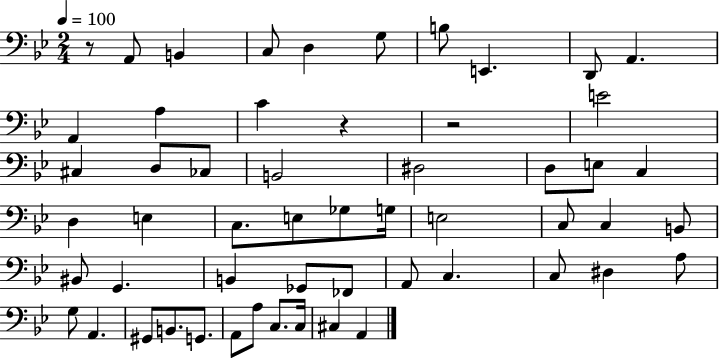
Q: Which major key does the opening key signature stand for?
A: Bb major